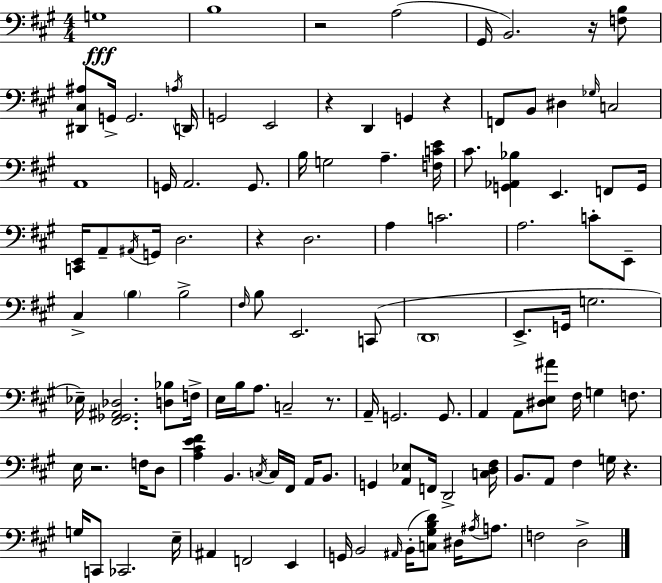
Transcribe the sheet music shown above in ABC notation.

X:1
T:
M:4/4
L:1/8
K:A clef=bass
!fff!=G,8 | B,8 | z4 (A,4 | G,,/2 B,,6) z/2 [=F,B,] |
[^D,,C,^A,] !accent!=G,,/2 =G,,6 {/=A,/2} =D,,/2 | =G,,4 E,,4 | z2 D,,2 =G,,2 z2 | =F,, B,, ^D,2 {_G,/2} =C,4 |
A,,8 | =G,,/2 A,,6 =G,,3/2 | B,/2 =G,4 !tenuto!A,3 [=F,=CE]/2 | C3/2 [=G,,_A,,_B,]2 E,,3 =F,, =G,,/2 |
[=C,,E,,]/2 !tenuto!A,, {/^A,,/2} =G,,/2 D,6 | z2 D,6 | A,2 =C6 | A,6 .=C !tenuto!E,, |
!accent!C,2 B,2 !accent!B,4 | {F,/2} B, E,,6 (=C,, | D,,8 | !accent!E,,3/2 =G,,/2 =G,6 |
!tenuto!_E,/2) [F,,_G,,^A,,_D,]6 [=D,_B,] !accent!=F,/2 | E,/2 B,/2 A,3/2 !tenuto!=C,4 z3/2 | !tenuto!A,,/2 =G,,6 =G,,3/2 | A,,2 A,, [^D,E,^A] F,/2 =G,2 =F,3/2 |
E,/2 z6 =F,/2 D, | [A,CEF]2 B,,3 {/=C,/2} =C,/2 F,,/2 A,,/2 B,,3/2 | =G,,2 [A,,_E,] =F,,/2 !accent!D,,4 [=C,D,^F,]/2 | B,,3/2 A,, F,2 =G,/2 z3 |
=G,/2 =C,, _C,,6 !tenuto!E,/2 | ^A,,2 =F,,4 E,,2 | =G,,/2 B,,4 {^A,,/2} (.B,,/2 [=C,^G,B,D]) ^D,/2 {/^A,/2} =A,3/2 | =F,4 !accent!D,4 |]